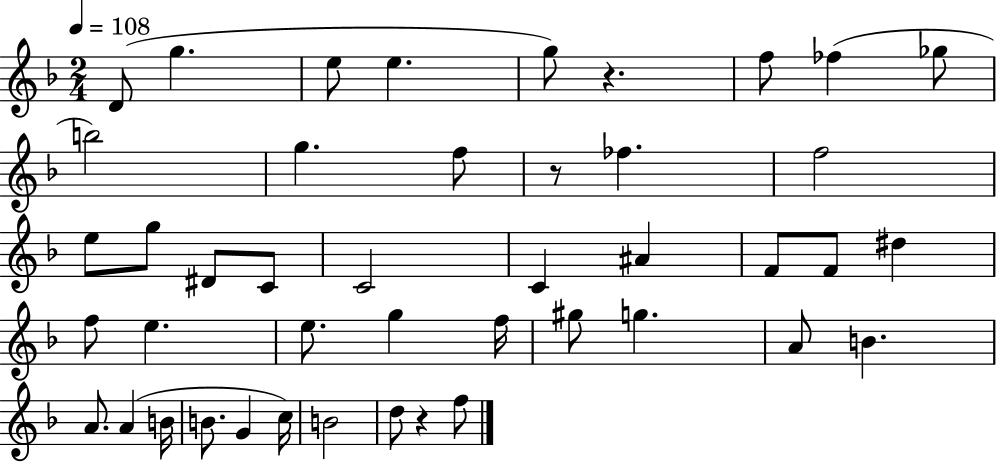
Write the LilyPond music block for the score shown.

{
  \clef treble
  \numericTimeSignature
  \time 2/4
  \key f \major
  \tempo 4 = 108
  d'8( g''4. | e''8 e''4. | g''8) r4. | f''8 fes''4( ges''8 | \break b''2) | g''4. f''8 | r8 fes''4. | f''2 | \break e''8 g''8 dis'8 c'8 | c'2 | c'4 ais'4 | f'8 f'8 dis''4 | \break f''8 e''4. | e''8. g''4 f''16 | gis''8 g''4. | a'8 b'4. | \break a'8. a'4( b'16 | b'8. g'4 c''16) | b'2 | d''8 r4 f''8 | \break \bar "|."
}